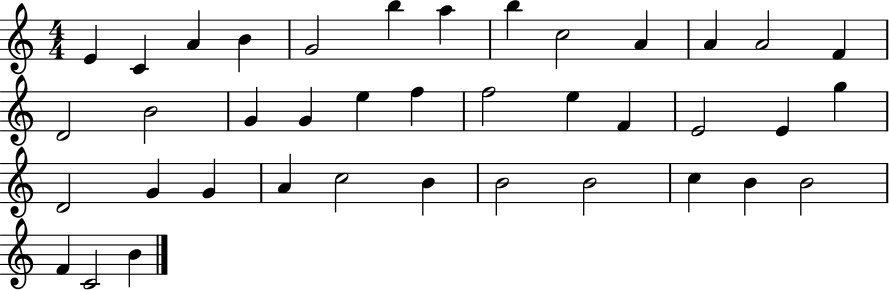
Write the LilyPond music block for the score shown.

{
  \clef treble
  \numericTimeSignature
  \time 4/4
  \key c \major
  e'4 c'4 a'4 b'4 | g'2 b''4 a''4 | b''4 c''2 a'4 | a'4 a'2 f'4 | \break d'2 b'2 | g'4 g'4 e''4 f''4 | f''2 e''4 f'4 | e'2 e'4 g''4 | \break d'2 g'4 g'4 | a'4 c''2 b'4 | b'2 b'2 | c''4 b'4 b'2 | \break f'4 c'2 b'4 | \bar "|."
}